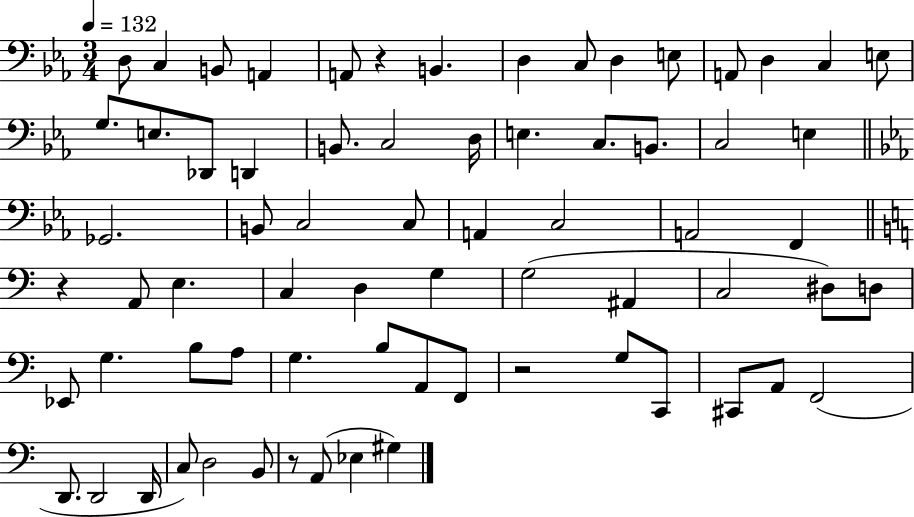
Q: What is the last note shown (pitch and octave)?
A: G#3